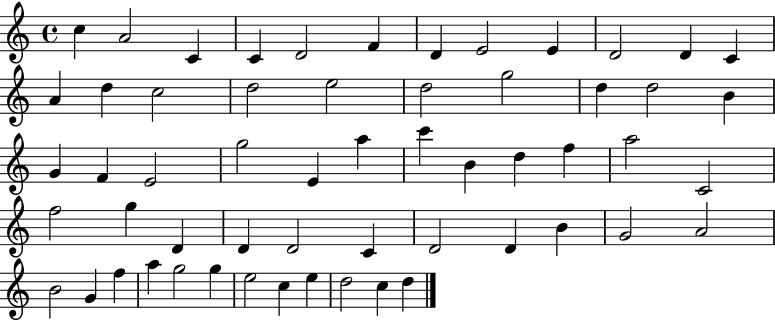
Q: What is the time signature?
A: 4/4